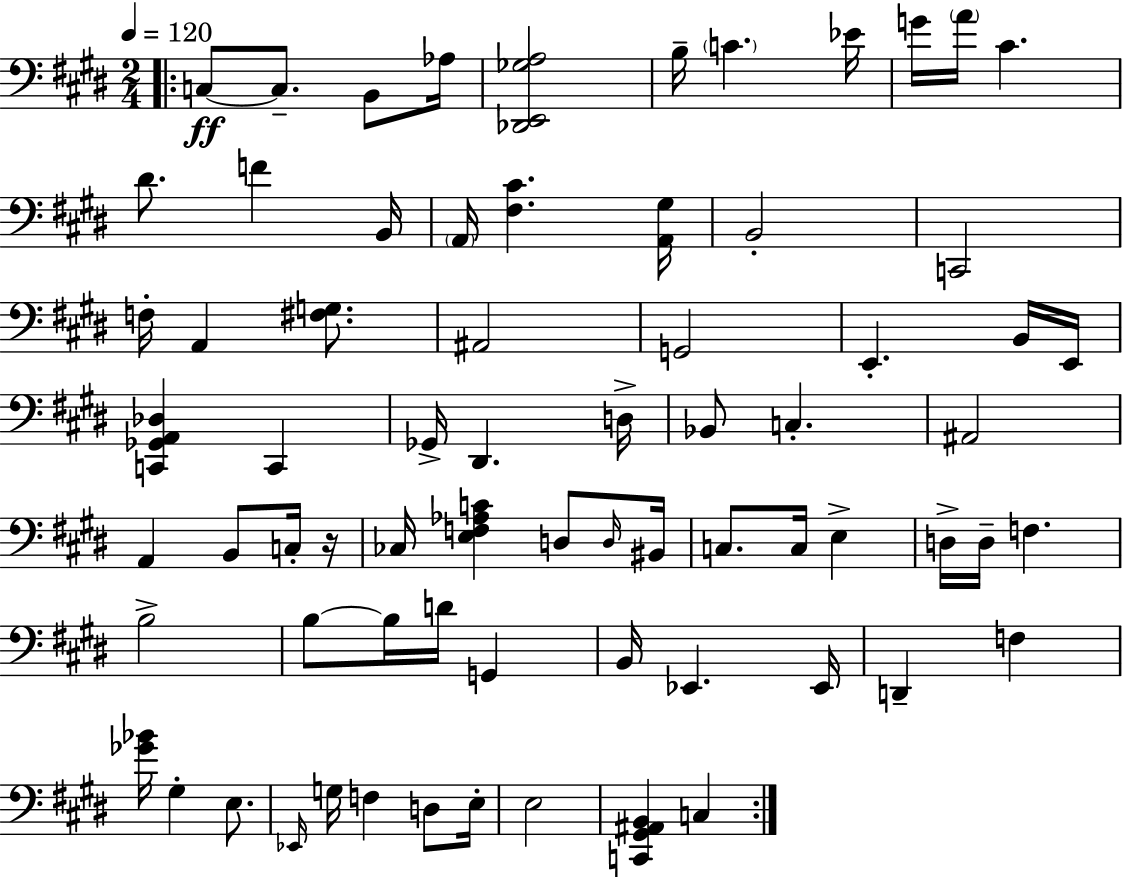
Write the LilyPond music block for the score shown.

{
  \clef bass
  \numericTimeSignature
  \time 2/4
  \key e \major
  \tempo 4 = 120
  \repeat volta 2 { \bar ".|:" c8~\ff c8.-- b,8 aes16 | <des, e, ges a>2 | b16-- \parenthesize c'4. ees'16 | g'16 \parenthesize a'16 cis'4. | \break dis'8. f'4 b,16 | \parenthesize a,16 <fis cis'>4. <a, gis>16 | b,2-. | c,2 | \break f16-. a,4 <fis g>8. | ais,2 | g,2 | e,4.-. b,16 e,16 | \break <c, ges, a, des>4 c,4 | ges,16-> dis,4. d16-> | bes,8 c4.-. | ais,2 | \break a,4 b,8 c16-. r16 | ces16 <e f aes c'>4 d8 \grace { d16 } bis,16 | c8. c16 e4-> | d16-> d16-- f4. | \break b2-> | b8~ b16 d'16 g,4 | b,16 ees,4. ees,16 | d,4-- f4 | \break <ges' bes'>16 gis4-. e8. | \grace { ees,16 } g16 f4 d8 e16-. | e2 | <c, gis, ais, b,>4 c4 | \break }
}